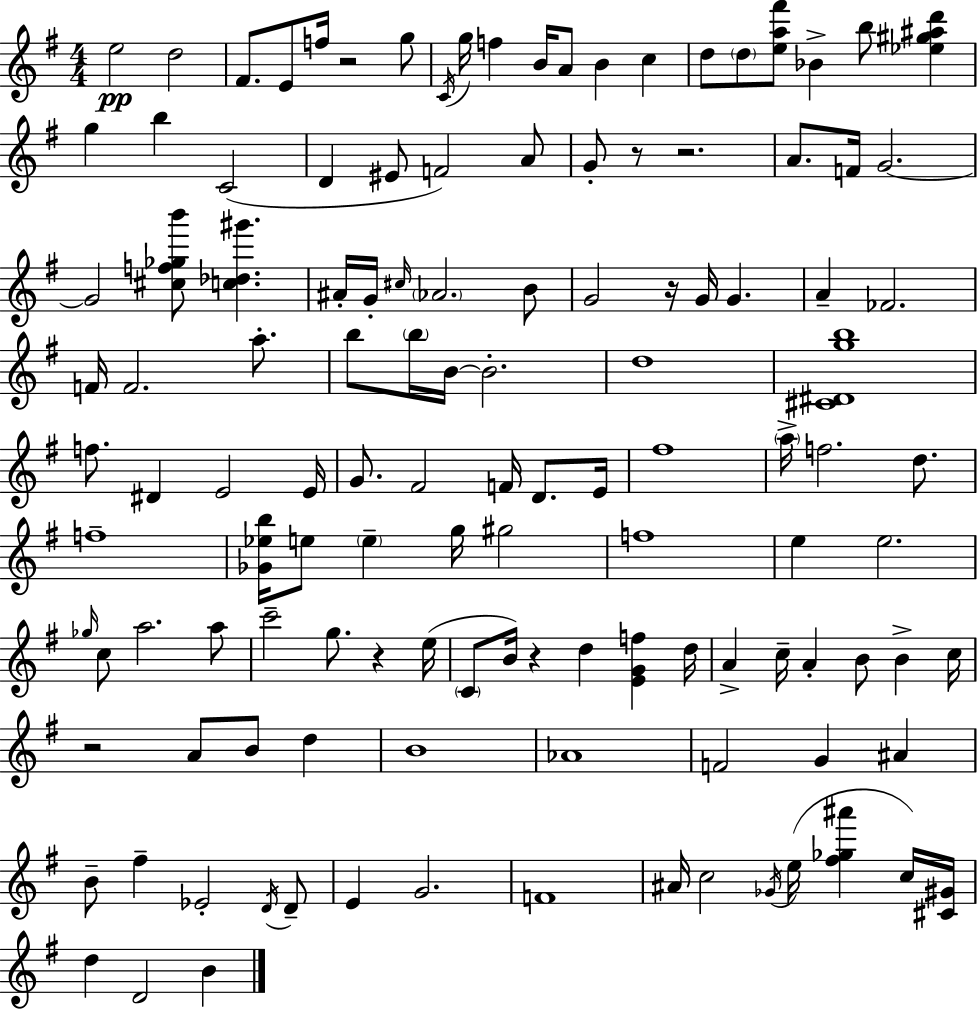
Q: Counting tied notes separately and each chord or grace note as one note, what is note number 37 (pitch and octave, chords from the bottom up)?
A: Ab4